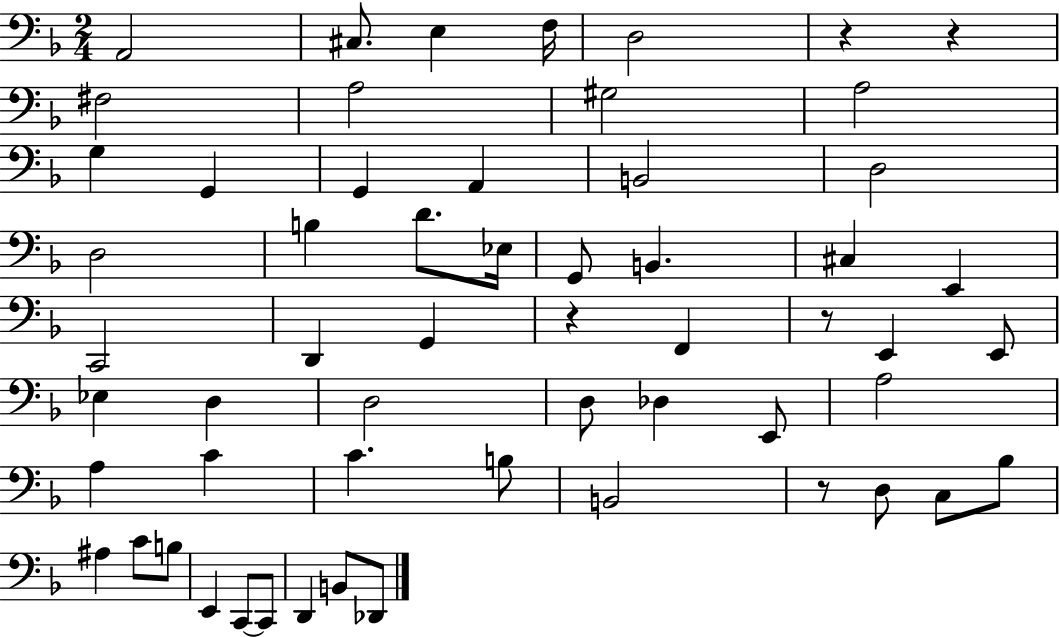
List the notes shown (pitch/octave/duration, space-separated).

A2/h C#3/e. E3/q F3/s D3/h R/q R/q F#3/h A3/h G#3/h A3/h G3/q G2/q G2/q A2/q B2/h D3/h D3/h B3/q D4/e. Eb3/s G2/e B2/q. C#3/q E2/q C2/h D2/q G2/q R/q F2/q R/e E2/q E2/e Eb3/q D3/q D3/h D3/e Db3/q E2/e A3/h A3/q C4/q C4/q. B3/e B2/h R/e D3/e C3/e Bb3/e A#3/q C4/e B3/e E2/q C2/e C2/e D2/q B2/e Db2/e